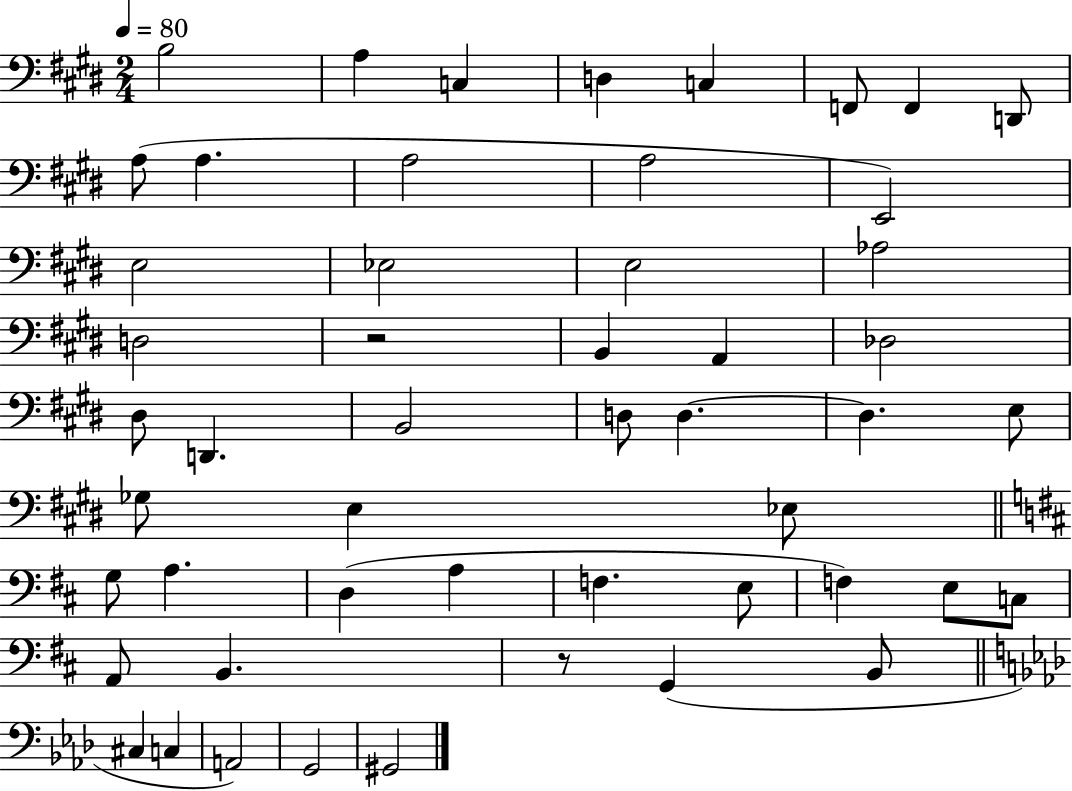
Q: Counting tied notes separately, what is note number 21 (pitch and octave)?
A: Db3